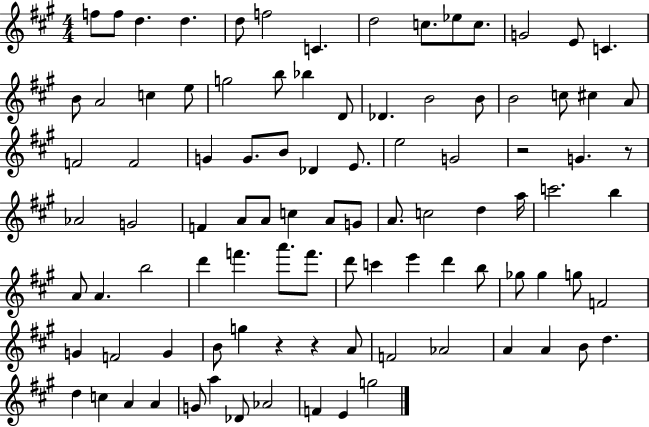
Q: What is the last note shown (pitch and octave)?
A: G5